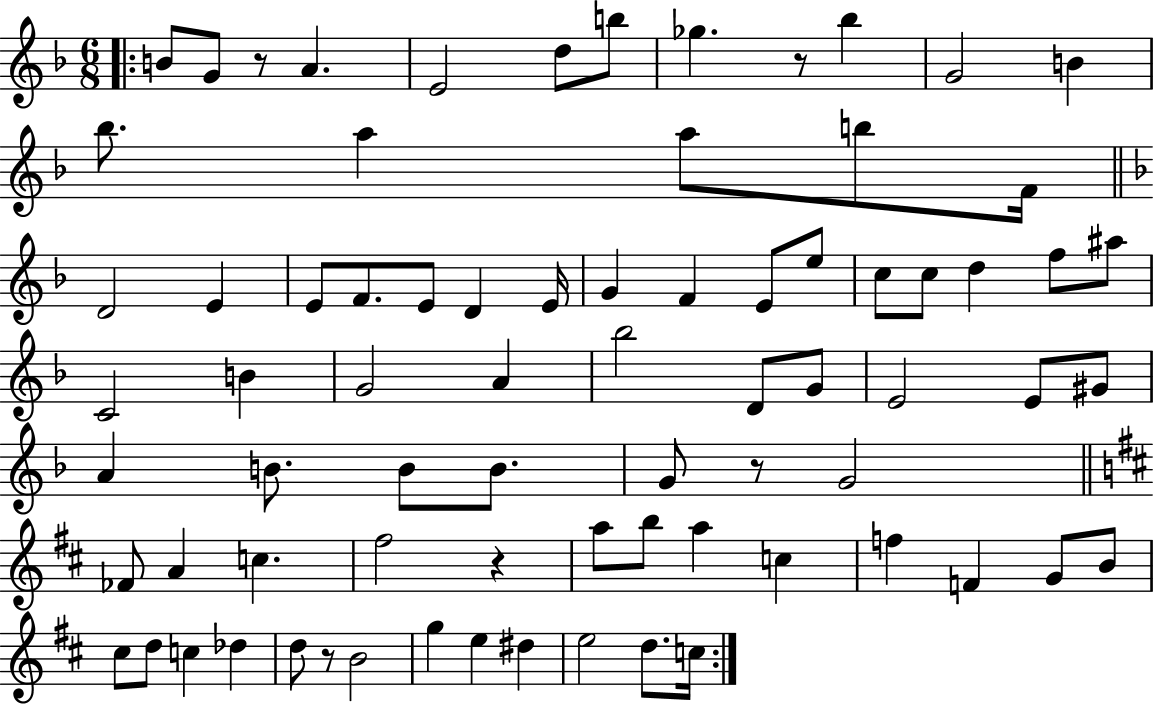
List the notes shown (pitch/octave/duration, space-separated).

B4/e G4/e R/e A4/q. E4/h D5/e B5/e Gb5/q. R/e Bb5/q G4/h B4/q Bb5/e. A5/q A5/e B5/e F4/s D4/h E4/q E4/e F4/e. E4/e D4/q E4/s G4/q F4/q E4/e E5/e C5/e C5/e D5/q F5/e A#5/e C4/h B4/q G4/h A4/q Bb5/h D4/e G4/e E4/h E4/e G#4/e A4/q B4/e. B4/e B4/e. G4/e R/e G4/h Fb4/e A4/q C5/q. F#5/h R/q A5/e B5/e A5/q C5/q F5/q F4/q G4/e B4/e C#5/e D5/e C5/q Db5/q D5/e R/e B4/h G5/q E5/q D#5/q E5/h D5/e. C5/s